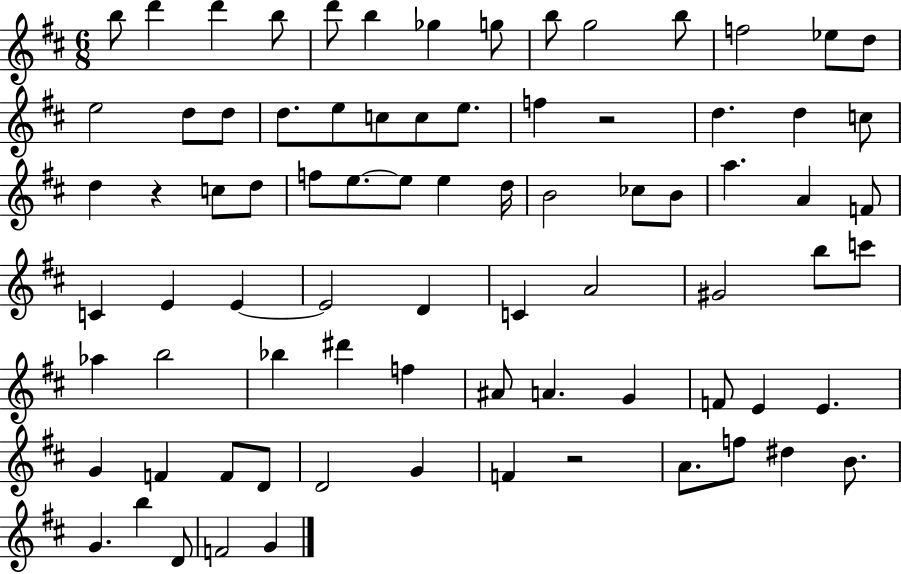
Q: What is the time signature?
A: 6/8